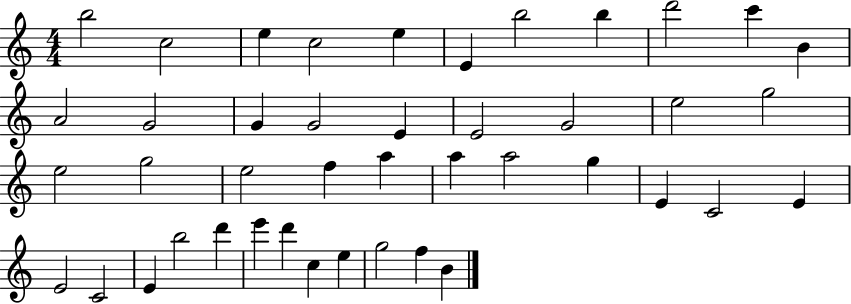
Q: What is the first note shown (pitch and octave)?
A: B5